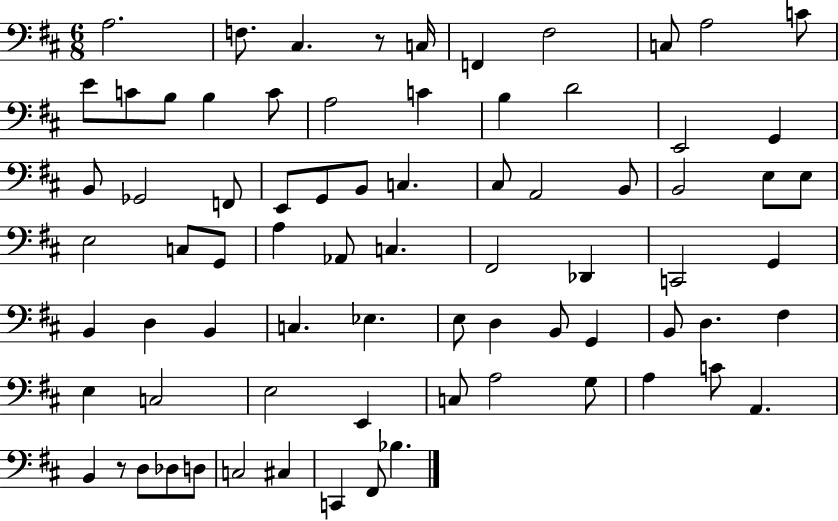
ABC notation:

X:1
T:
M:6/8
L:1/8
K:D clef=bass
A,6 | =F,3/2 C,3 z =C,/2 | =F,,2 ^F,4 | =C, A,4 =C |
E =C B, B,2 =C | A,4 =C2 | B,2 D4 | E,,4 G,,2 |
B,, _G,,4 =F,, | E,, G,, B,, =C,3 | C, A,,4 B,, | B,,4 E, E, |
E,4 =C, G,, | A,2 _A,, =C,3 | F,,4 _D,,2 | =C,,4 G,,2 |
B,,2 D,2 B,,2 | =C,3 _E,3 | E, D,2 B,, G,,2 | B,, D,3 F,2 |
E,2 =C,4 | E,4 E,,2 | =C, A,4 G, | A,2 =C A,,3 |
B,,2 z D, _D, =D, | =C,4 ^C,2 | =C,,2 F,, _B,3 |]